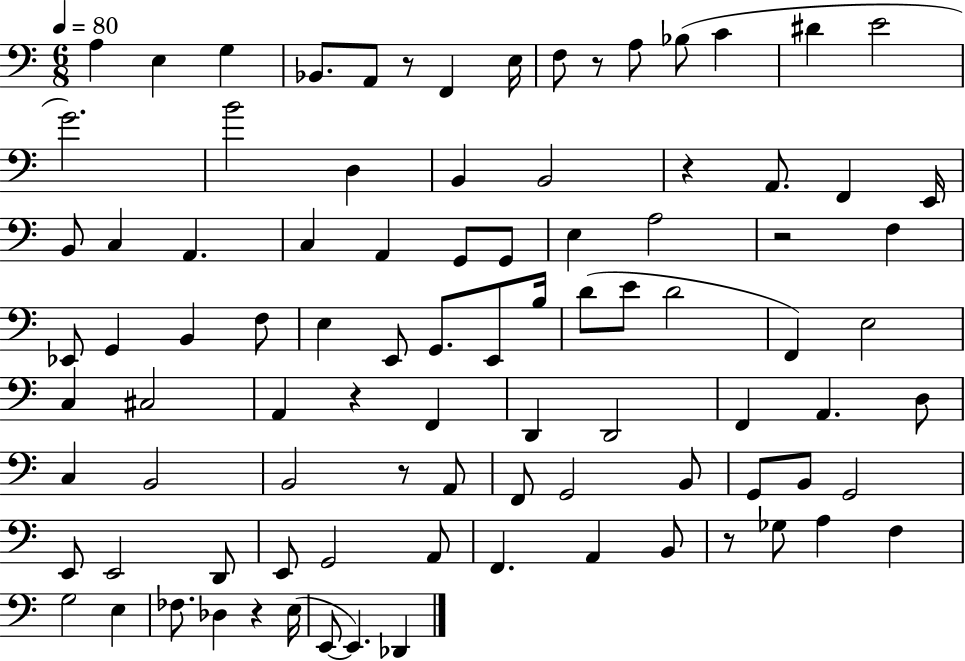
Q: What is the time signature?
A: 6/8